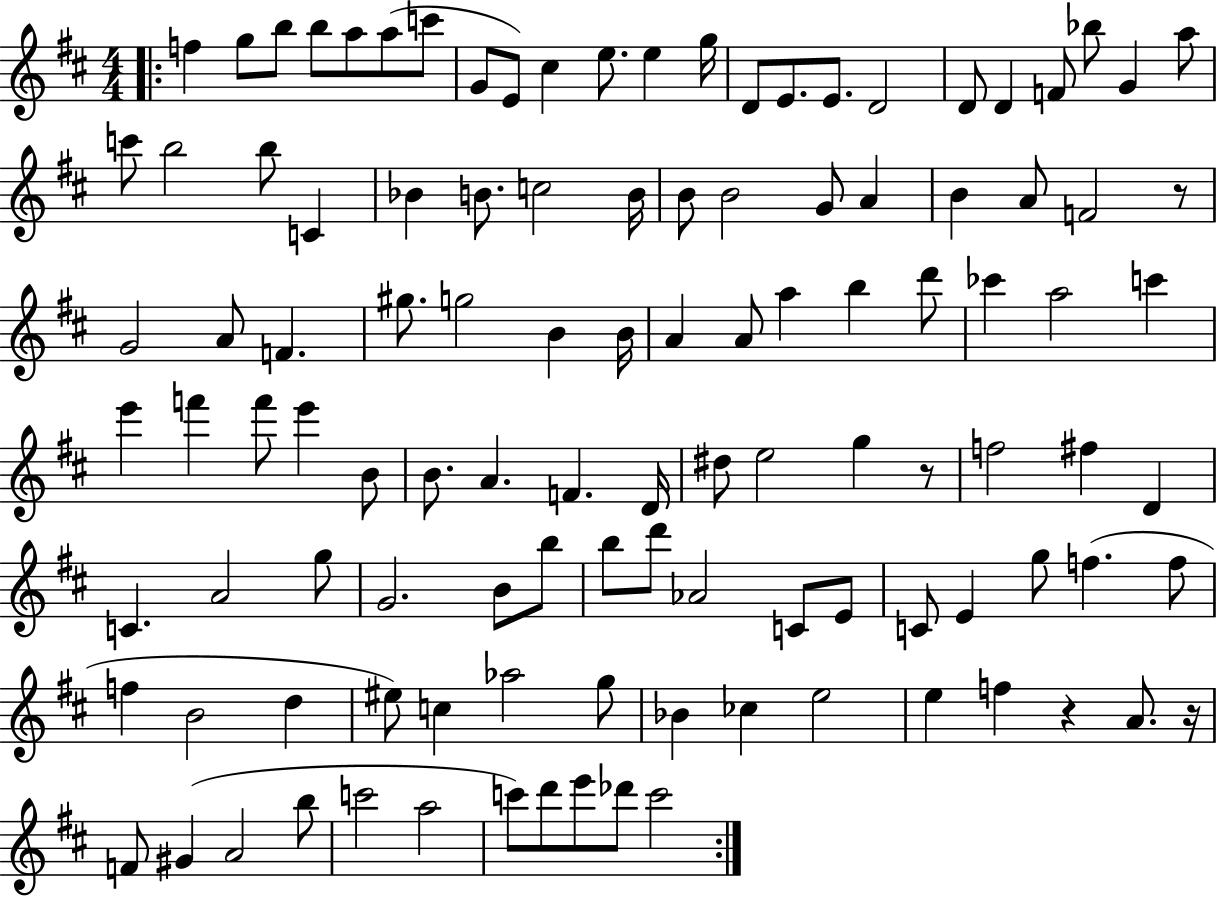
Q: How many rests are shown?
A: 4